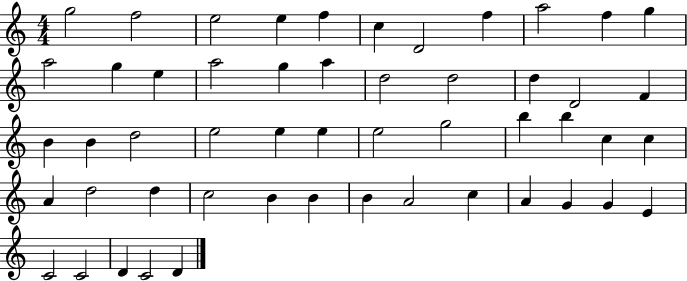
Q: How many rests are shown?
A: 0